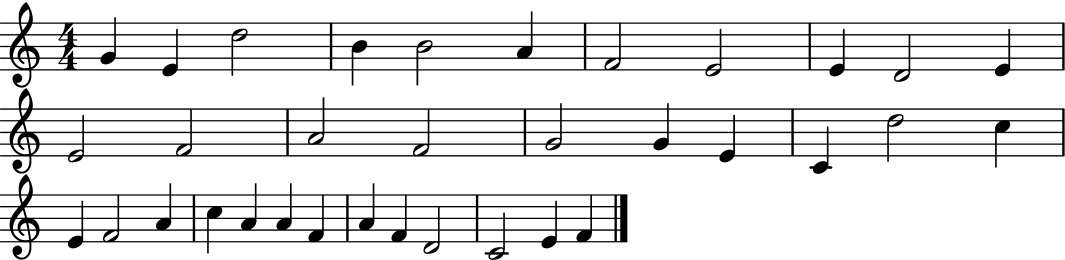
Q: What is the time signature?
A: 4/4